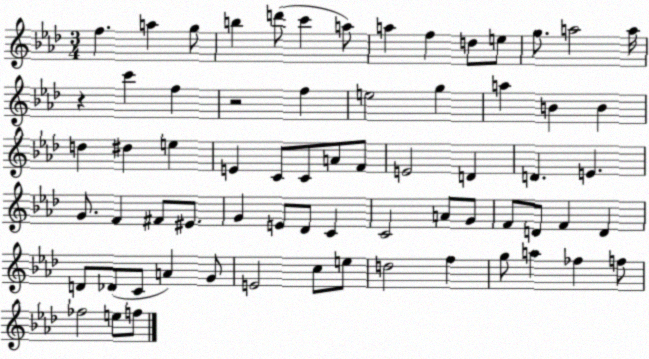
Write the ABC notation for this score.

X:1
T:
M:3/4
L:1/8
K:Ab
f3 =a2 g | =b2 (=d' c'2 =a) | =a2 f2 =d =e | g3/2 =a4 =a/2 |
z2 c'2 f2 | z4 f2 | =e4 g2 | =a2 =B2 =B2 |
=d2 ^d2 =e2 | =E2 C C =A F | =E4 =D2 | =D3 =E3 |
G3/2 F2 ^F ^E3/2 | G2 =E D C2 | C4 =A G | F =D F2 =D2 |
=D (_D C =A2) G | =E4 c =e | =d4 f2 | g =a2 _f2 =f |
_f4 =e =f |]